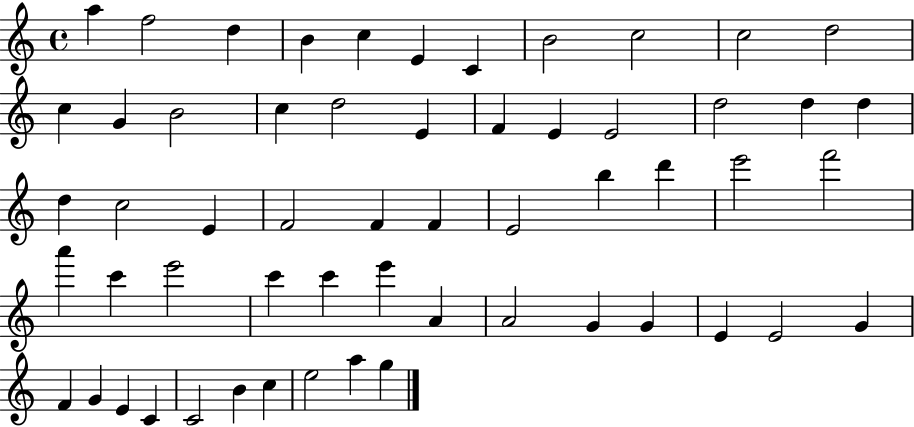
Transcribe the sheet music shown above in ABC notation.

X:1
T:
M:C
L:1/8
K:C
a2 f4 d2 | B2 c2 E2 C2 | B4 c4 | c4 d4 |
c2 G2 B4 | c2 d4 E2 | F2 E2 E4 | d4 d2 d2 |
d2 c4 E2 | F4 F2 F2 | E4 b2 d'2 | e'4 f'4 |
a'2 c'2 e'4 | c'2 c'2 e'2 A2 | A4 G2 G2 | E2 E4 G2 |
F2 G2 E2 C2 | C4 B2 c2 | e4 a2 g2 |]